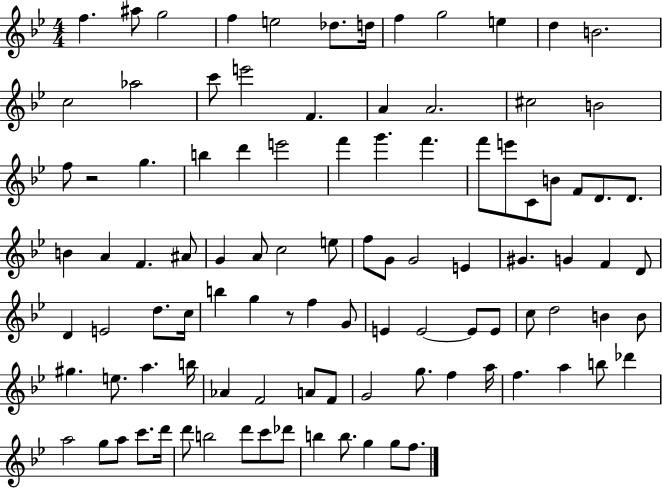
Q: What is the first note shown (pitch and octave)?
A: F5